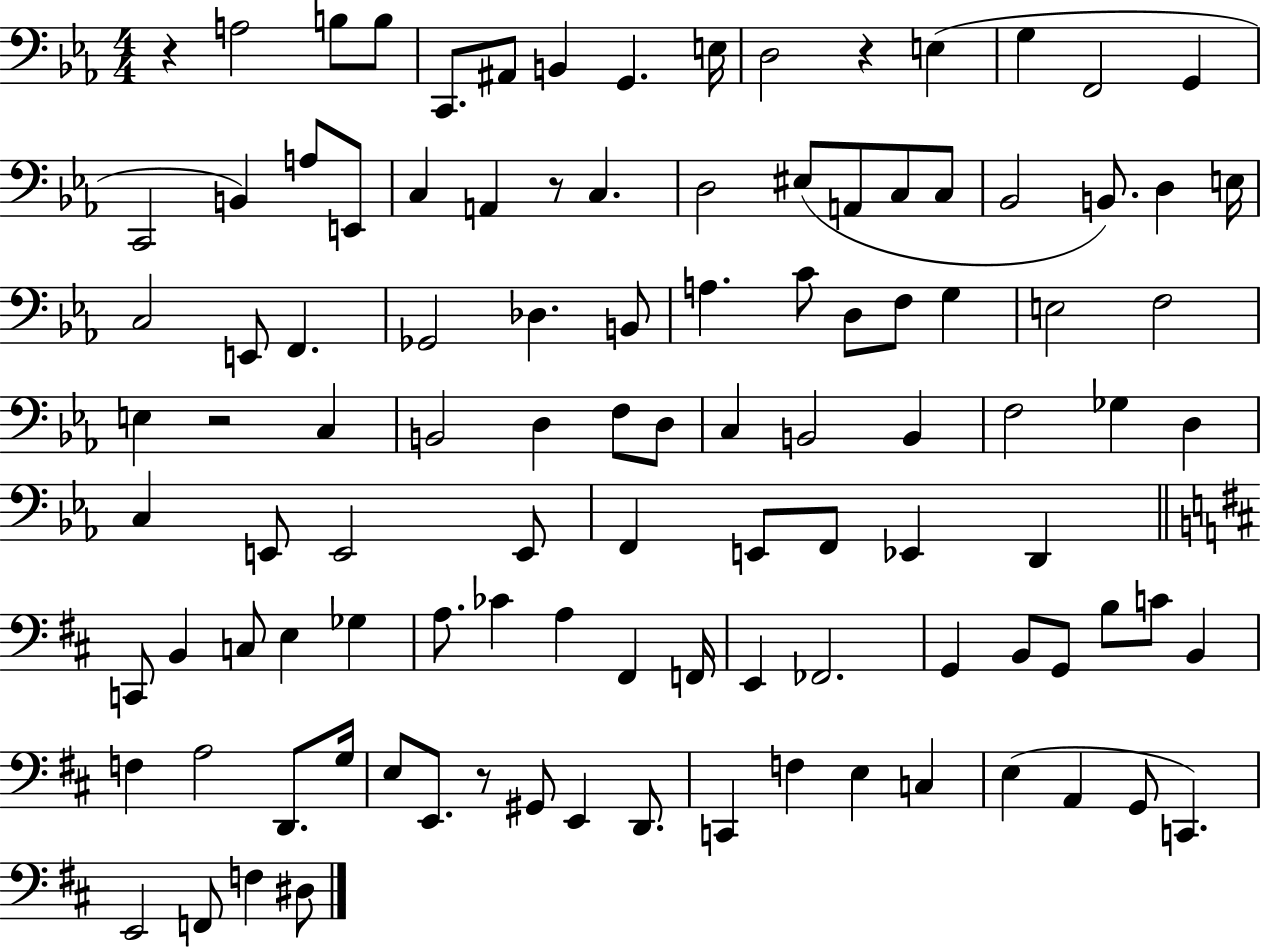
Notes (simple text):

R/q A3/h B3/e B3/e C2/e. A#2/e B2/q G2/q. E3/s D3/h R/q E3/q G3/q F2/h G2/q C2/h B2/q A3/e E2/e C3/q A2/q R/e C3/q. D3/h E#3/e A2/e C3/e C3/e Bb2/h B2/e. D3/q E3/s C3/h E2/e F2/q. Gb2/h Db3/q. B2/e A3/q. C4/e D3/e F3/e G3/q E3/h F3/h E3/q R/h C3/q B2/h D3/q F3/e D3/e C3/q B2/h B2/q F3/h Gb3/q D3/q C3/q E2/e E2/h E2/e F2/q E2/e F2/e Eb2/q D2/q C2/e B2/q C3/e E3/q Gb3/q A3/e. Cb4/q A3/q F#2/q F2/s E2/q Fb2/h. G2/q B2/e G2/e B3/e C4/e B2/q F3/q A3/h D2/e. G3/s E3/e E2/e. R/e G#2/e E2/q D2/e. C2/q F3/q E3/q C3/q E3/q A2/q G2/e C2/q. E2/h F2/e F3/q D#3/e